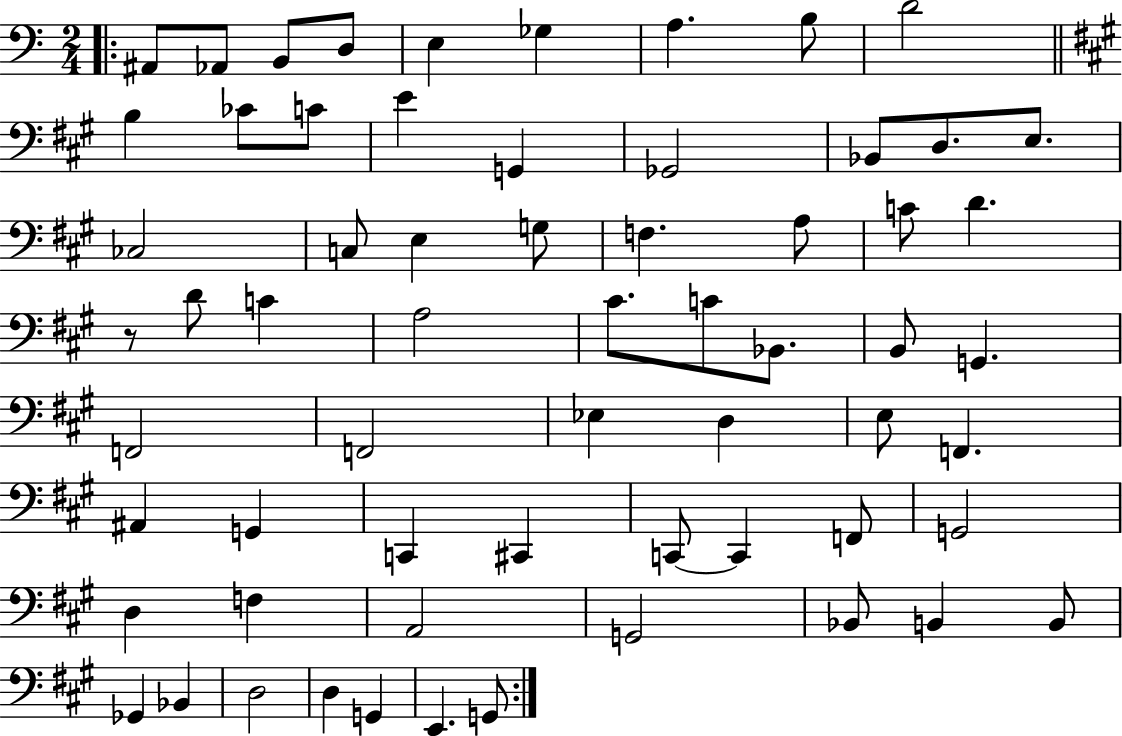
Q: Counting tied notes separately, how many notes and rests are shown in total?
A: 63